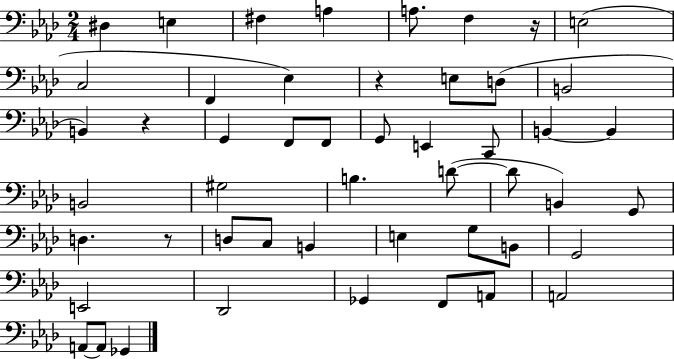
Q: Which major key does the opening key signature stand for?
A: Ab major